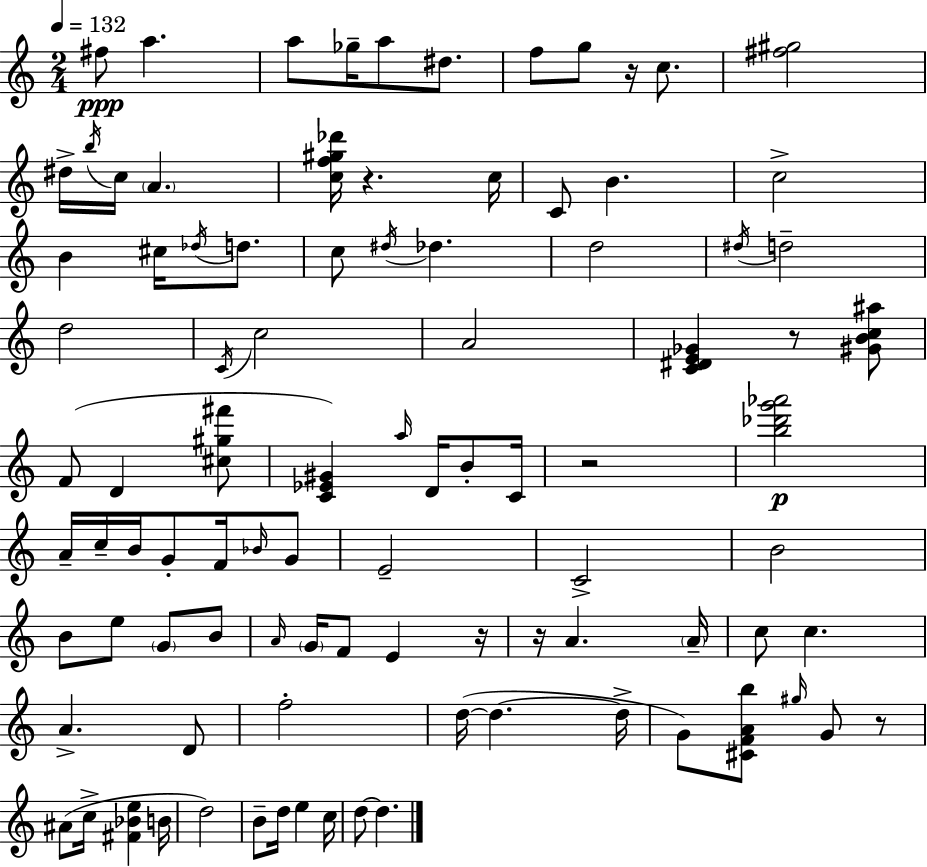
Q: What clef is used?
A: treble